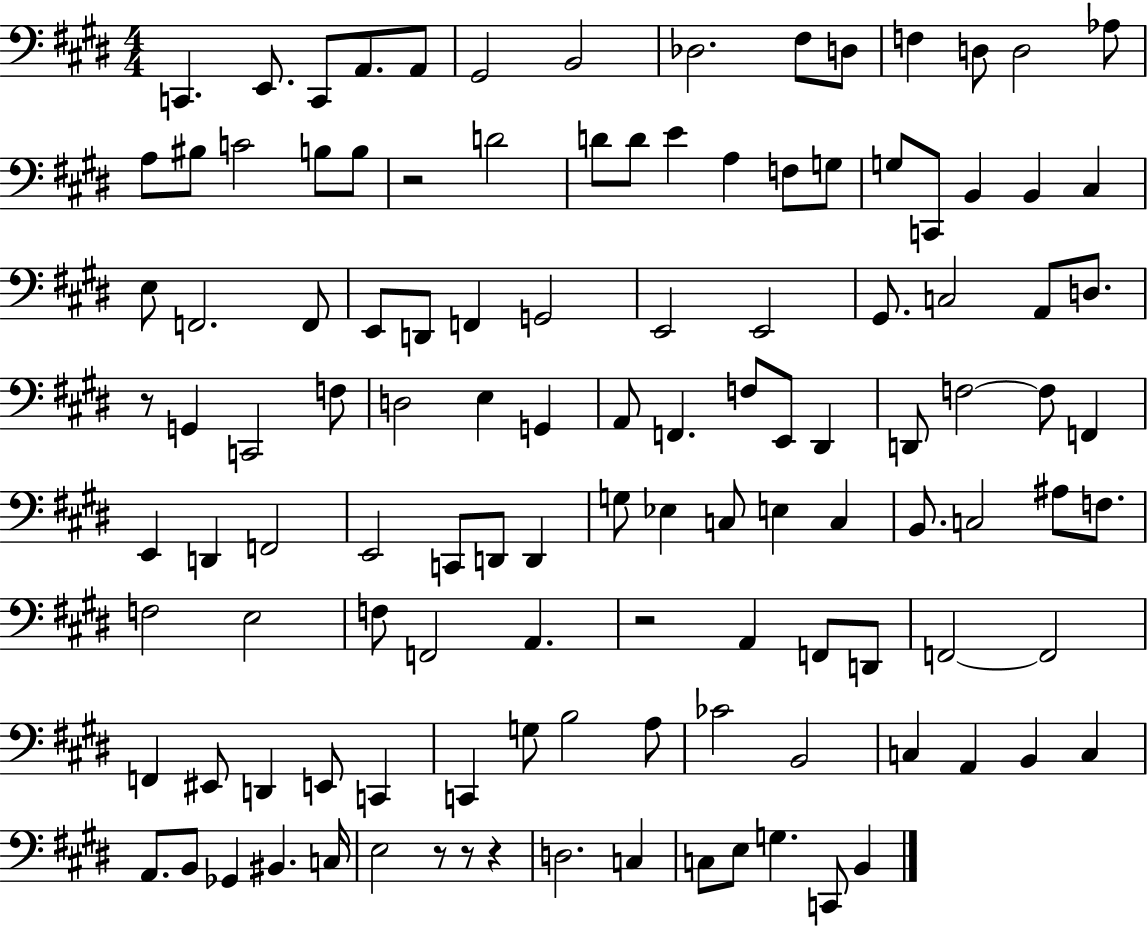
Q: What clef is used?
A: bass